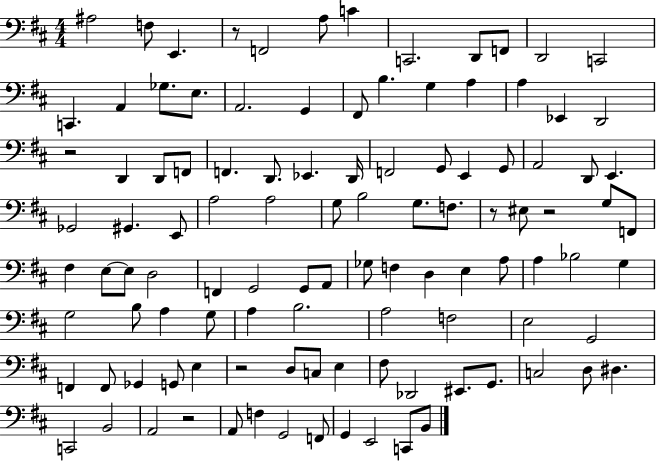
{
  \clef bass
  \numericTimeSignature
  \time 4/4
  \key d \major
  ais2 f8 e,4. | r8 f,2 a8 c'4 | c,2. d,8 f,8 | d,2 c,2 | \break c,4. a,4 ges8. e8. | a,2. g,4 | fis,8 b4. g4 a4 | a4 ees,4 d,2 | \break r2 d,4 d,8 f,8 | f,4. d,8. ees,4. d,16 | f,2 g,8 e,4 g,8 | a,2 d,8 e,4. | \break ges,2 gis,4. e,8 | a2 a2 | g8 b2 g8. f8. | r8 eis8 r2 g8 f,8 | \break fis4 e8~ e8 d2 | f,4 g,2 g,8 a,8 | ges8 f4 d4 e4 a8 | a4 bes2 g4 | \break g2 b8 a4 g8 | a4 b2. | a2 f2 | e2 g,2 | \break f,4 f,8 ges,4 g,8 e4 | r2 d8 c8 e4 | fis8 des,2 eis,8. g,8. | c2 d8 dis4. | \break c,2 b,2 | a,2 r2 | a,8 f4 g,2 f,8 | g,4 e,2 c,8 b,8 | \break \bar "|."
}